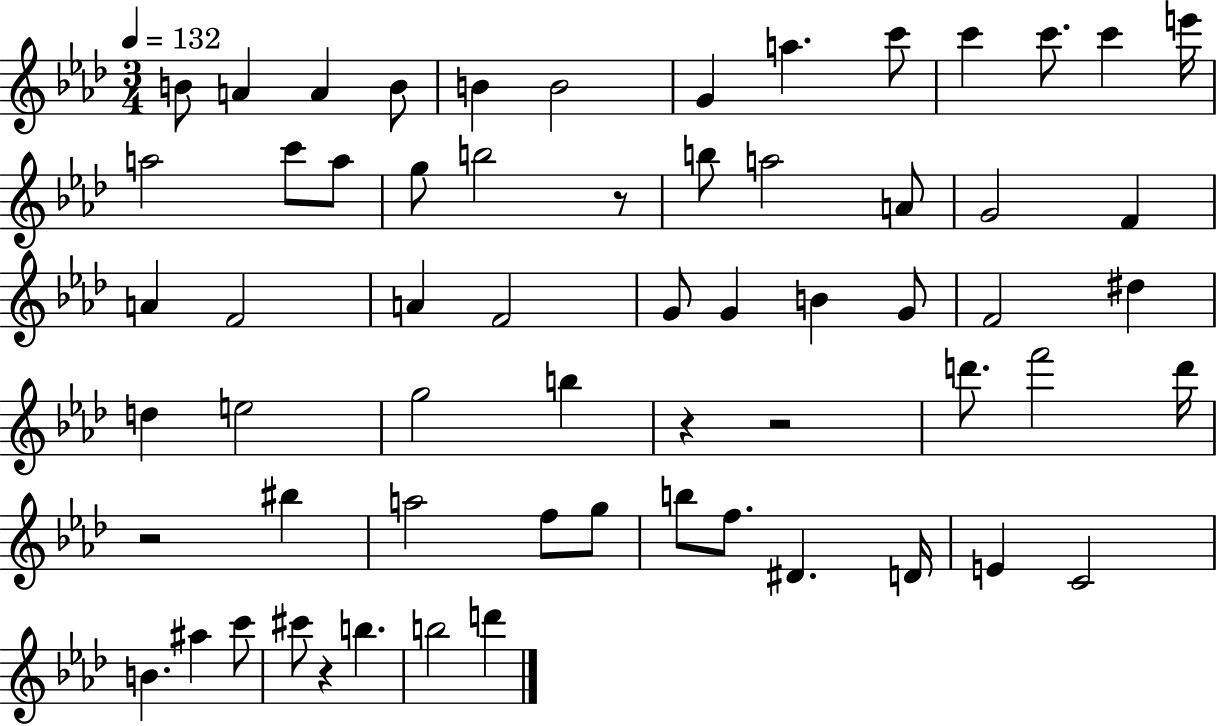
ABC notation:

X:1
T:
M:3/4
L:1/8
Q:1/4=132
K:Ab
=B =A2 =A2 =B | =B2 =B4 | G2 =a3 c' | c'2 c'3/2 c'2 =e'/2 |
=a4 c' =a | g =b4 z | =b =a4 =A | G4 F2 |
=A2 F4 | =A2 F4 | G G2 =B2 G | F4 ^d2 |
=d2 =e4 | g4 =b2 | z2 z4 | =d'3/2 f'4 =d'/2 |
z4 ^b2 | =a4 f g | =b f3/2 ^D3 =D/2 | =E2 C4 |
=B3 ^a2 c' | ^c' z2 =b3 | =b4 =d'2 |]